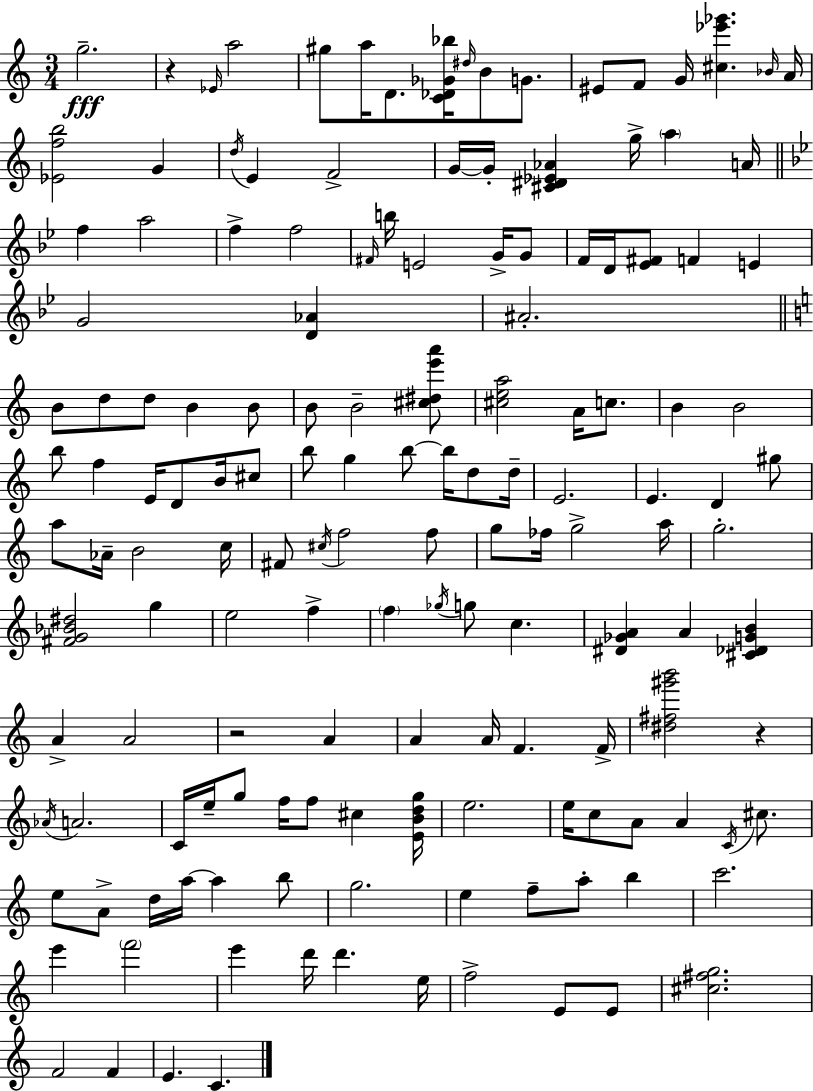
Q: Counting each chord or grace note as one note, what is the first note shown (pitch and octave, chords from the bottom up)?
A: G5